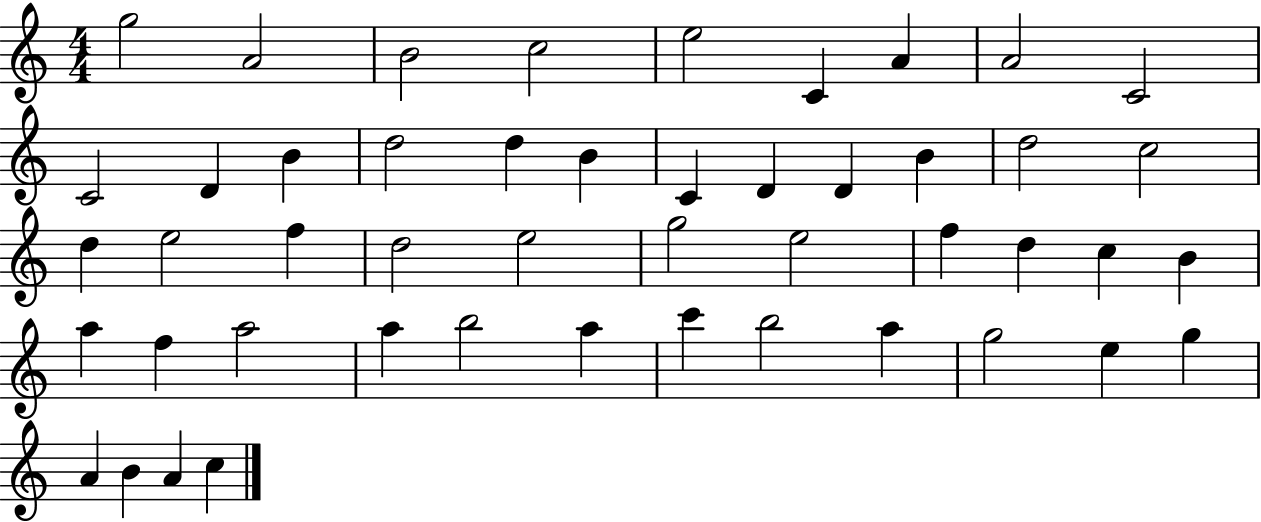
G5/h A4/h B4/h C5/h E5/h C4/q A4/q A4/h C4/h C4/h D4/q B4/q D5/h D5/q B4/q C4/q D4/q D4/q B4/q D5/h C5/h D5/q E5/h F5/q D5/h E5/h G5/h E5/h F5/q D5/q C5/q B4/q A5/q F5/q A5/h A5/q B5/h A5/q C6/q B5/h A5/q G5/h E5/q G5/q A4/q B4/q A4/q C5/q